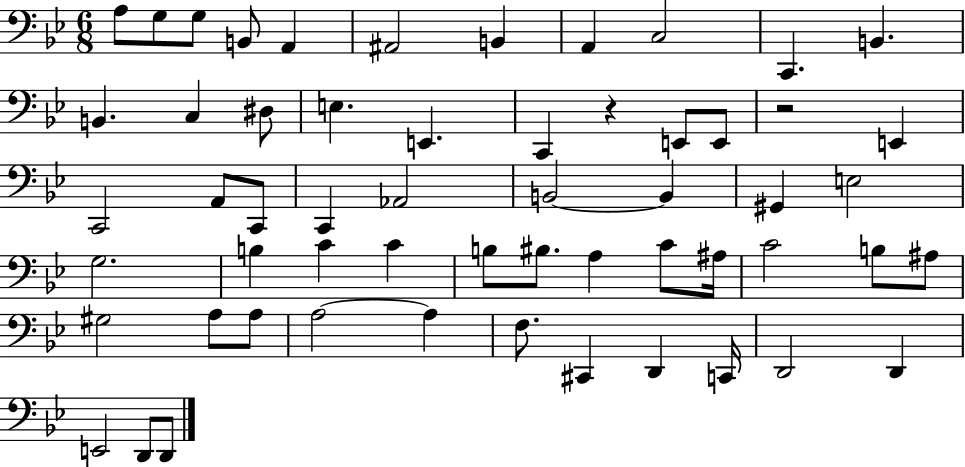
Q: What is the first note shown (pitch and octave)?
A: A3